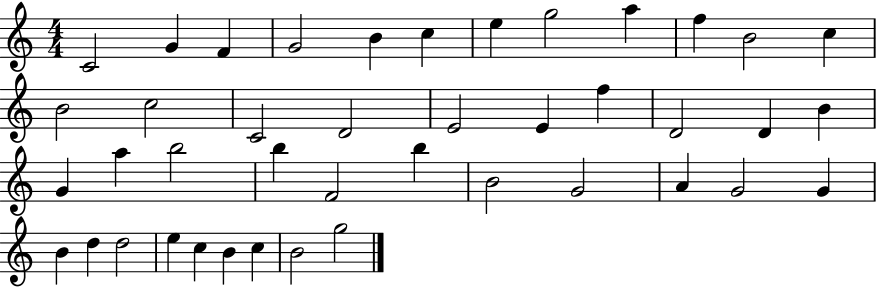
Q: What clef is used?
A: treble